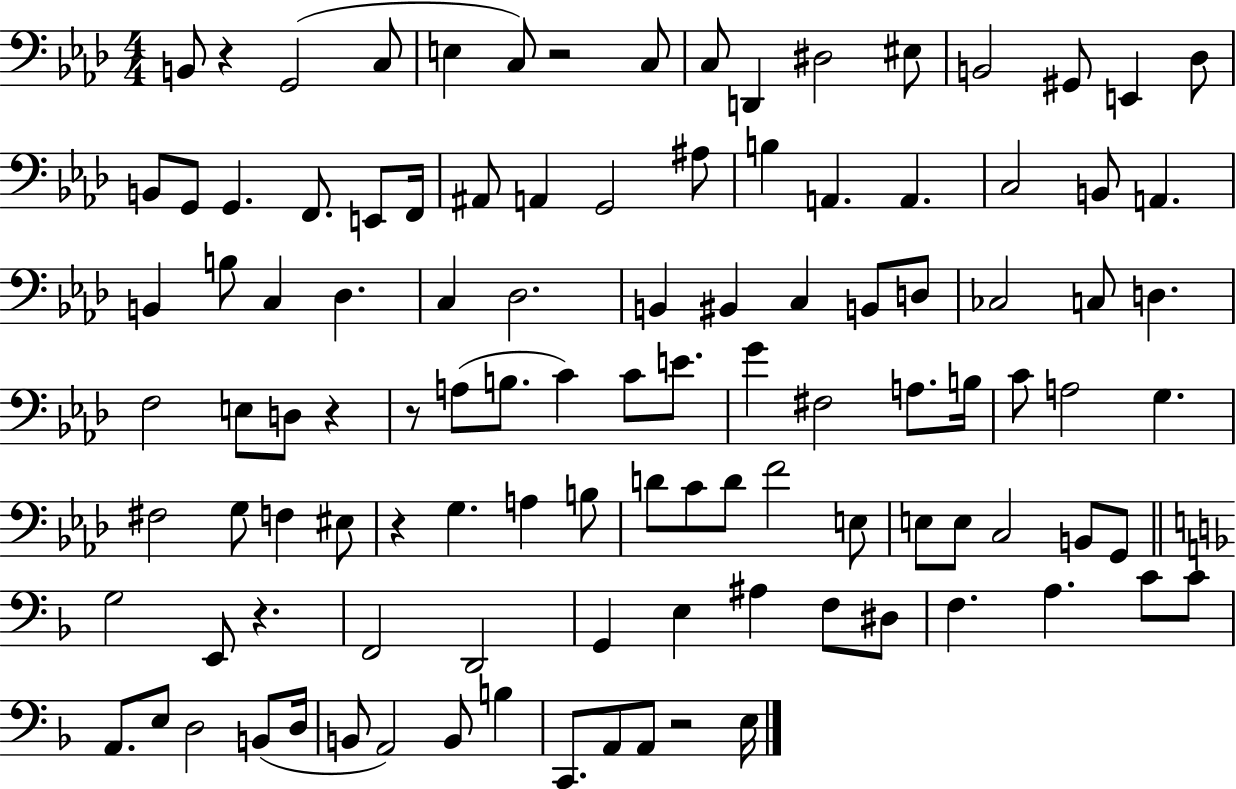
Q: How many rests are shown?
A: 7